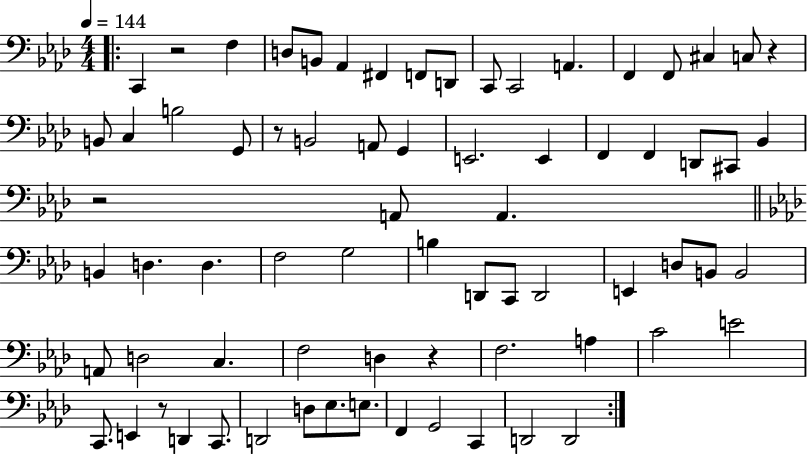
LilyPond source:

{
  \clef bass
  \numericTimeSignature
  \time 4/4
  \key aes \major
  \tempo 4 = 144
  \repeat volta 2 { \bar ".|:" c,4 r2 f4 | d8 b,8 aes,4 fis,4 f,8 d,8 | c,8 c,2 a,4. | f,4 f,8 cis4 c8 r4 | \break b,8 c4 b2 g,8 | r8 b,2 a,8 g,4 | e,2. e,4 | f,4 f,4 d,8 cis,8 bes,4 | \break r2 a,8 a,4. | \bar "||" \break \key aes \major b,4 d4. d4. | f2 g2 | b4 d,8 c,8 d,2 | e,4 d8 b,8 b,2 | \break a,8 d2 c4. | f2 d4 r4 | f2. a4 | c'2 e'2 | \break c,8. e,4 r8 d,4 c,8. | d,2 d8 ees8. e8. | f,4 g,2 c,4 | d,2 d,2 | \break }
}